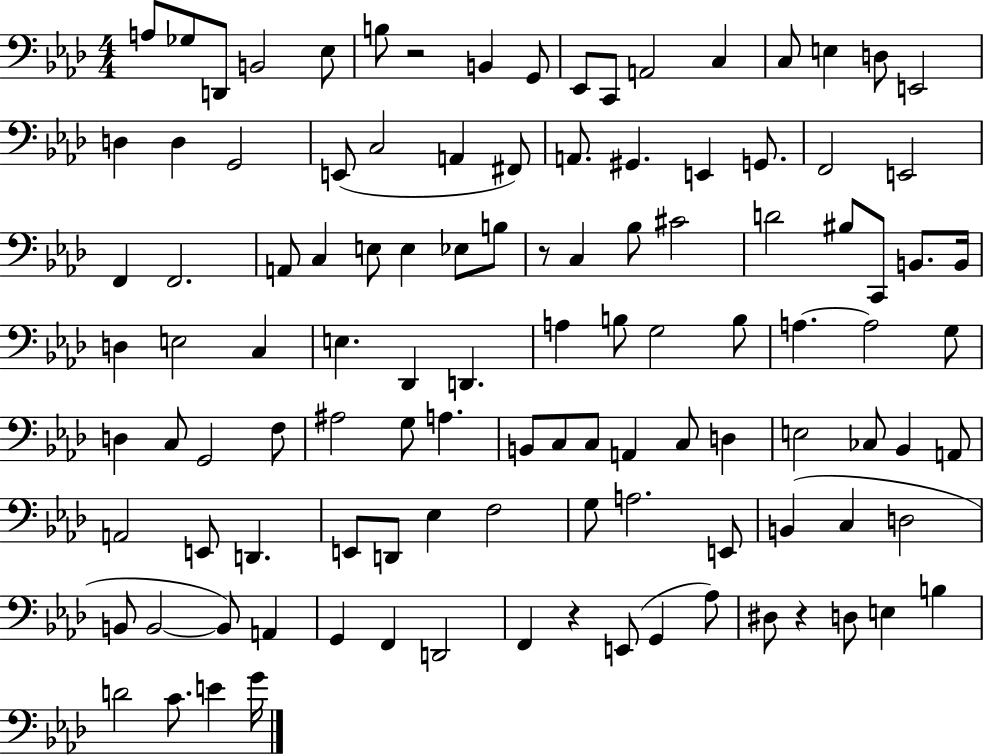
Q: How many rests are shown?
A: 4